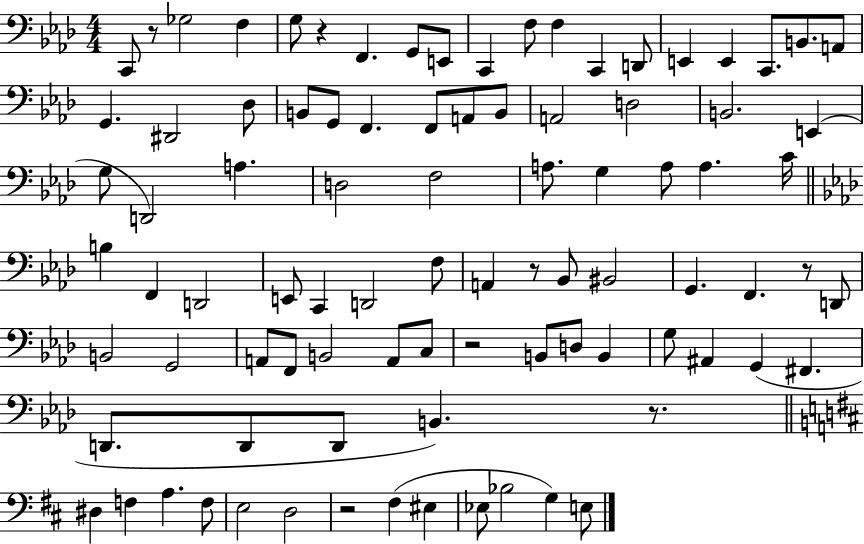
{
  \clef bass
  \numericTimeSignature
  \time 4/4
  \key aes \major
  c,8 r8 ges2 f4 | g8 r4 f,4. g,8 e,8 | c,4 f8 f4 c,4 d,8 | e,4 e,4 c,8. b,8. a,8 | \break g,4. dis,2 des8 | b,8 g,8 f,4. f,8 a,8 b,8 | a,2 d2 | b,2. e,4( | \break g8 d,2) a4. | d2 f2 | a8. g4 a8 a4. c'16 | \bar "||" \break \key f \minor b4 f,4 d,2 | e,8 c,4 d,2 f8 | a,4 r8 bes,8 bis,2 | g,4. f,4. r8 d,8 | \break b,2 g,2 | a,8 f,8 b,2 a,8 c8 | r2 b,8 d8 b,4 | g8 ais,4 g,4( fis,4. | \break d,8. d,8 d,8 b,4.) r8. | \bar "||" \break \key b \minor dis4 f4 a4. f8 | e2 d2 | r2 fis4( eis4 | ees8 bes2 g4) e8 | \break \bar "|."
}